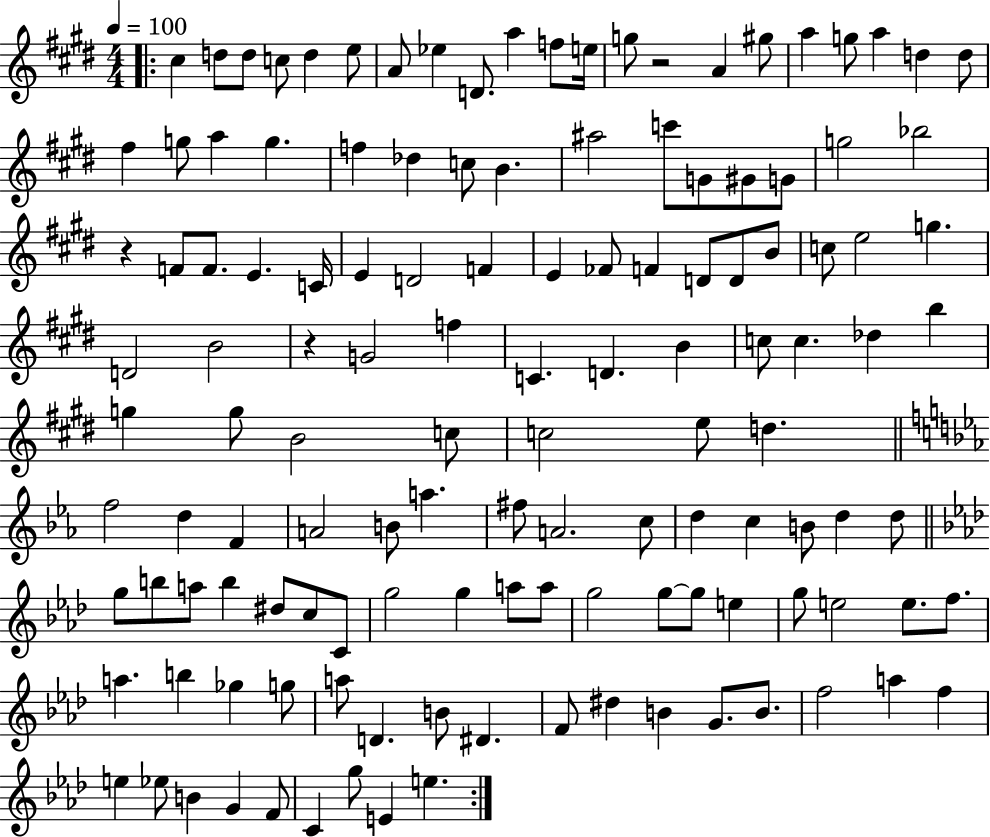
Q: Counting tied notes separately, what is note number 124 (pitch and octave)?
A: C4